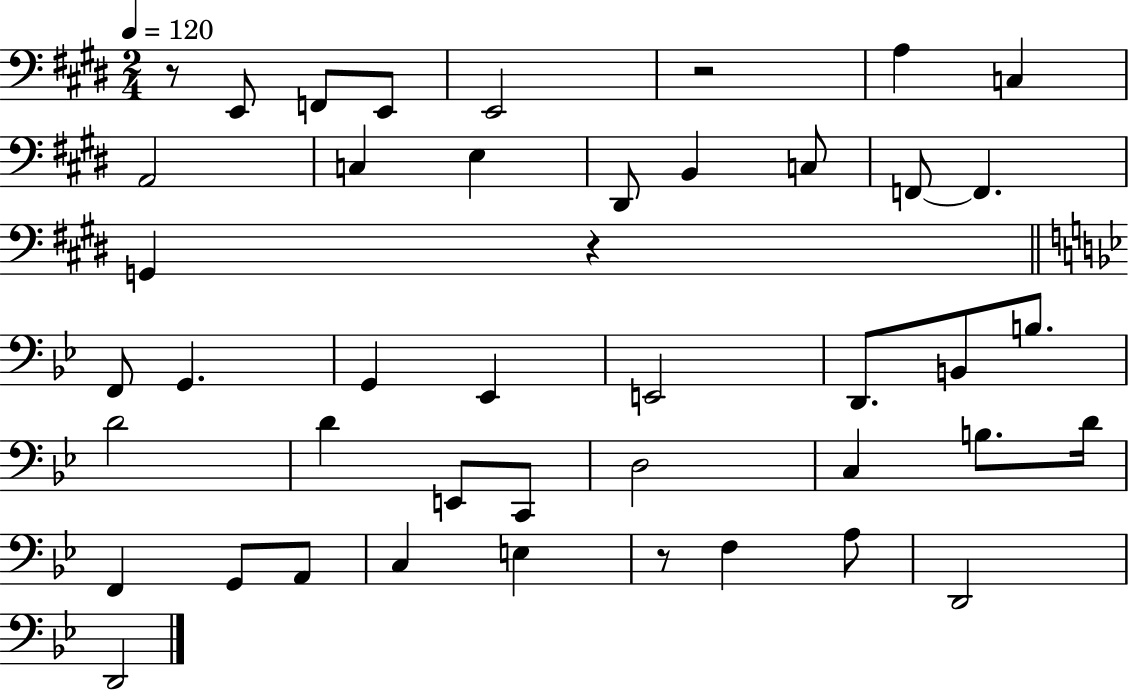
R/e E2/e F2/e E2/e E2/h R/h A3/q C3/q A2/h C3/q E3/q D#2/e B2/q C3/e F2/e F2/q. G2/q R/q F2/e G2/q. G2/q Eb2/q E2/h D2/e. B2/e B3/e. D4/h D4/q E2/e C2/e D3/h C3/q B3/e. D4/s F2/q G2/e A2/e C3/q E3/q R/e F3/q A3/e D2/h D2/h